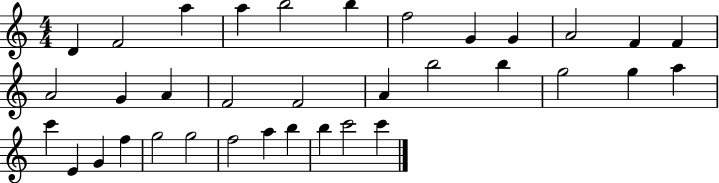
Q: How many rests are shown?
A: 0